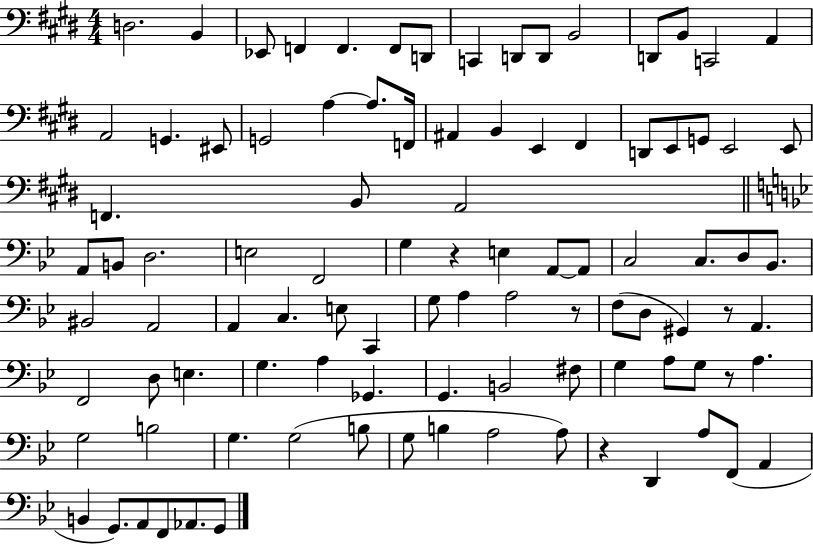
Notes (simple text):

D3/h. B2/q Eb2/e F2/q F2/q. F2/e D2/e C2/q D2/e D2/e B2/h D2/e B2/e C2/h A2/q A2/h G2/q. E#2/e G2/h A3/q A3/e. F2/s A#2/q B2/q E2/q F#2/q D2/e E2/e G2/e E2/h E2/e F2/q. B2/e A2/h A2/e B2/e D3/h. E3/h F2/h G3/q R/q E3/q A2/e A2/e C3/h C3/e. D3/e Bb2/e. B#2/h A2/h A2/q C3/q. E3/e C2/q G3/e A3/q A3/h R/e F3/e D3/e G#2/q R/e A2/q. F2/h D3/e E3/q. G3/q. A3/q Gb2/q. G2/q. B2/h F#3/e G3/q A3/e G3/e R/e A3/q. G3/h B3/h G3/q. G3/h B3/e G3/e B3/q A3/h A3/e R/q D2/q A3/e F2/e A2/q B2/q G2/e. A2/e F2/e Ab2/e. G2/e